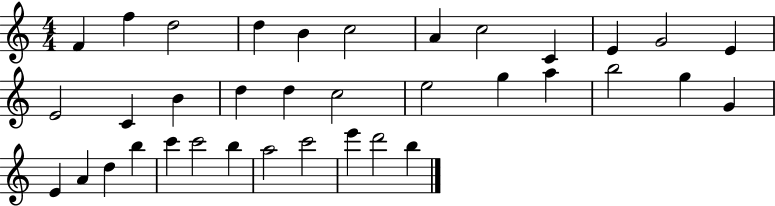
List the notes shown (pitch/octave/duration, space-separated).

F4/q F5/q D5/h D5/q B4/q C5/h A4/q C5/h C4/q E4/q G4/h E4/q E4/h C4/q B4/q D5/q D5/q C5/h E5/h G5/q A5/q B5/h G5/q G4/q E4/q A4/q D5/q B5/q C6/q C6/h B5/q A5/h C6/h E6/q D6/h B5/q